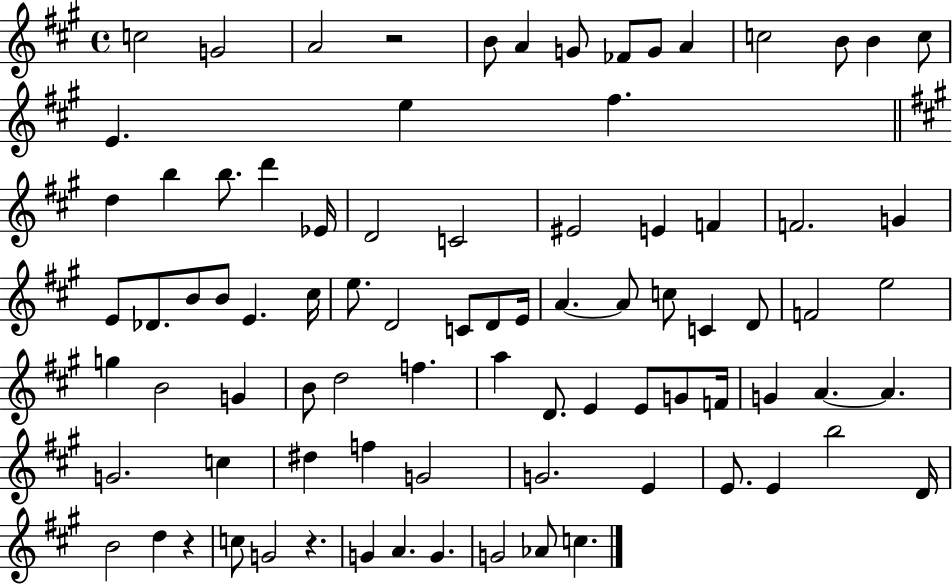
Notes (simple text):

C5/h G4/h A4/h R/h B4/e A4/q G4/e Fb4/e G4/e A4/q C5/h B4/e B4/q C5/e E4/q. E5/q F#5/q. D5/q B5/q B5/e. D6/q Eb4/s D4/h C4/h E#4/h E4/q F4/q F4/h. G4/q E4/e Db4/e. B4/e B4/e E4/q. C#5/s E5/e. D4/h C4/e D4/e E4/s A4/q. A4/e C5/e C4/q D4/e F4/h E5/h G5/q B4/h G4/q B4/e D5/h F5/q. A5/q D4/e. E4/q E4/e G4/e F4/s G4/q A4/q. A4/q. G4/h. C5/q D#5/q F5/q G4/h G4/h. E4/q E4/e. E4/q B5/h D4/s B4/h D5/q R/q C5/e G4/h R/q. G4/q A4/q. G4/q. G4/h Ab4/e C5/q.